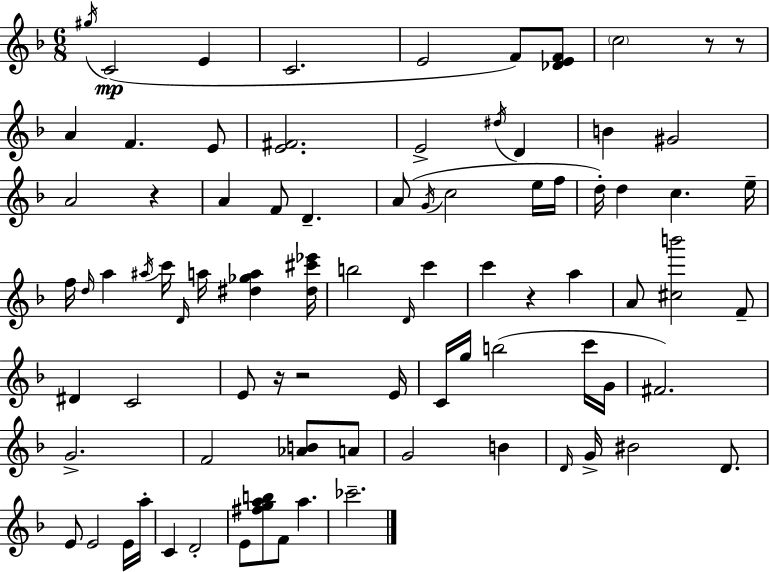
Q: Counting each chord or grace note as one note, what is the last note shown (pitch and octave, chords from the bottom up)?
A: Cb6